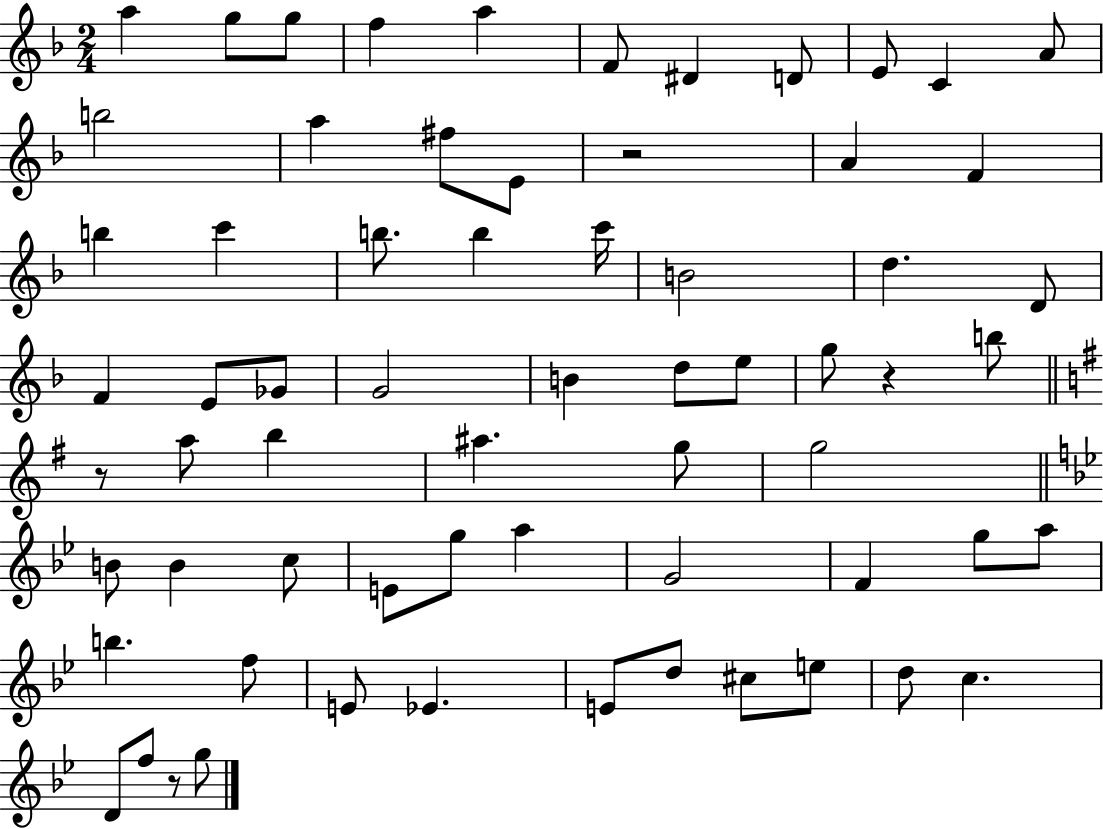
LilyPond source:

{
  \clef treble
  \numericTimeSignature
  \time 2/4
  \key f \major
  a''4 g''8 g''8 | f''4 a''4 | f'8 dis'4 d'8 | e'8 c'4 a'8 | \break b''2 | a''4 fis''8 e'8 | r2 | a'4 f'4 | \break b''4 c'''4 | b''8. b''4 c'''16 | b'2 | d''4. d'8 | \break f'4 e'8 ges'8 | g'2 | b'4 d''8 e''8 | g''8 r4 b''8 | \break \bar "||" \break \key g \major r8 a''8 b''4 | ais''4. g''8 | g''2 | \bar "||" \break \key bes \major b'8 b'4 c''8 | e'8 g''8 a''4 | g'2 | f'4 g''8 a''8 | \break b''4. f''8 | e'8 ees'4. | e'8 d''8 cis''8 e''8 | d''8 c''4. | \break d'8 f''8 r8 g''8 | \bar "|."
}